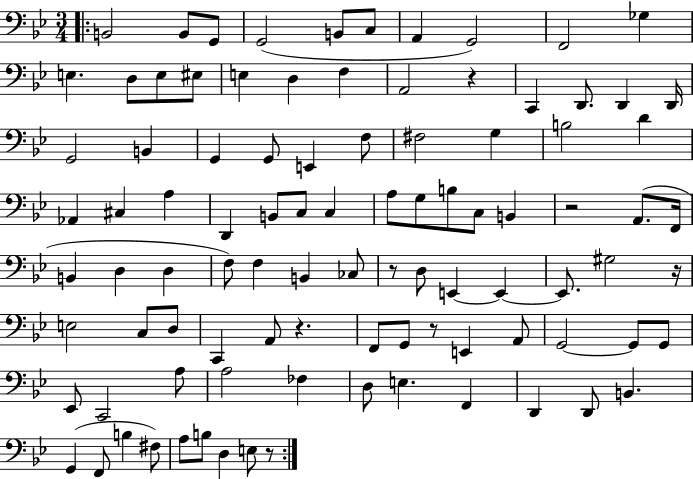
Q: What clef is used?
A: bass